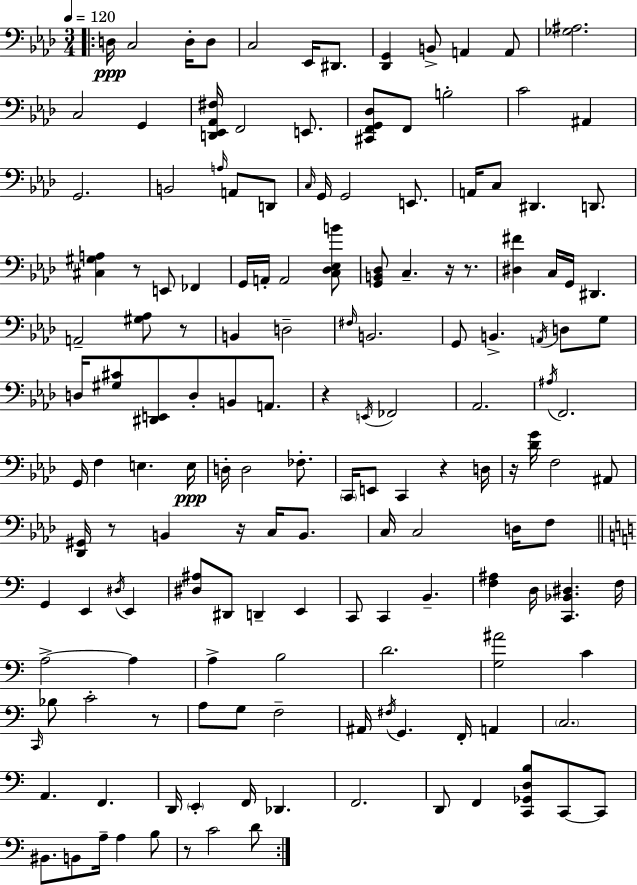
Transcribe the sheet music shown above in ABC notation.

X:1
T:
M:3/4
L:1/8
Q:1/4=120
K:Fm clef=bass
|: !ppp!=D,/2 C,4 .=D,/2 =D, | C,4 E,,/2 ^D,,3/2 | [D,,G,,]2 !accent!=B,, =A,,2 =A,, | [_G,^A,]6 |
C,4 G,,2 | [=D,,E,,A,,^F,]/2 =F,,4 =E,,3/2 | [^C,,F,,G,,D,] F,, .=B,4 | C4 ^A,,2 |
G,,6 | =B,,4 {=A,/2} =A,, =D,, | {C,/2} G,,/2 G,,4 =E,,3/2 | =A,,/2 C, ^D,,3 =D,,3/2 |
[^C,^G,=A,]2 z =E,, _F,,2 | G,,/2 .=A,,/2 =A,,4 [C,D,E,=B] | [G,,=B,,D,] !tenuto!C,3 z/2 z3/2 | [^D,^F]2 C,/2 G,,/2 ^D,,3 |
!tenuto!=A,,4 [^G,_A,] z | =B,,2 !tenuto!=D,4 | {^F,/2} =B,,6 | G,, !accent!=B,,3 {/=A,,/2} =D, G, |
=D,/2 [^G,^C] [^D,,=E,,] .=D, =B,, =A,,3/2 | z2 {/=E,,/2} _F,,4 | A,,6 | {/^A,/2} F,,6 |
G,,/2 F,2 =E,3 !ppp!=E,/2 | .=D,/2 =D,4 ._F,3/2 | C,,/2 =E,, C,,2 z2 =D,/2 | z/2 [DG]/2 F,4 ^A,, |
[D,,^G,,]/2 z =B,,2 z/2 C,/2 =B,,3/2 | C,/2 C,4 =D,/2 F, ||
K:Am clef=bass
G,,2 E,,2 {/^D,/2} E,,2 | [^D,^A,] ^D,, !tenuto!=D,,2 E,,2 | C,, C,,2 !tenuto!B,,3 | [F,^A,]2 D,/2 [C,,_B,,^D,]3 F,/2 |
!accent!A,4- A,2 | !accent!A,2 B,4 | D6 | [G,^A]4 C2 |
{C,,/2} _B, .C4 z | A, G, !tenuto!F,4 | ^A,,/2 {/^F,/2} G,,3 .=F,,/2 =A,,2 | C,6 |
A,,3 F,,3 | D,,/2 .E,,2 F,,/2 _D,,3 | F,,6 | D,, F,,2 [C,,_G,,D,B,] C,,- C,, |
^B,,3/2 =B,, !tenuto!A,/2 A,2 =B, | z C4 D :|